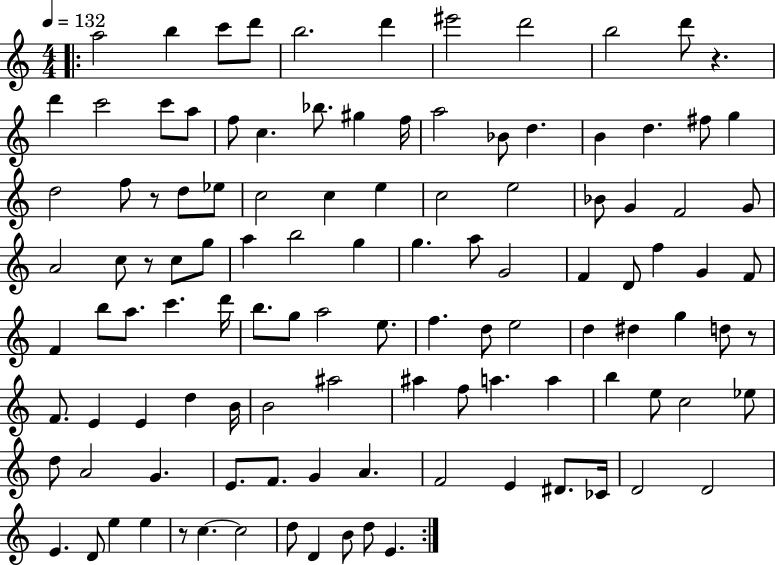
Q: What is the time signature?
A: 4/4